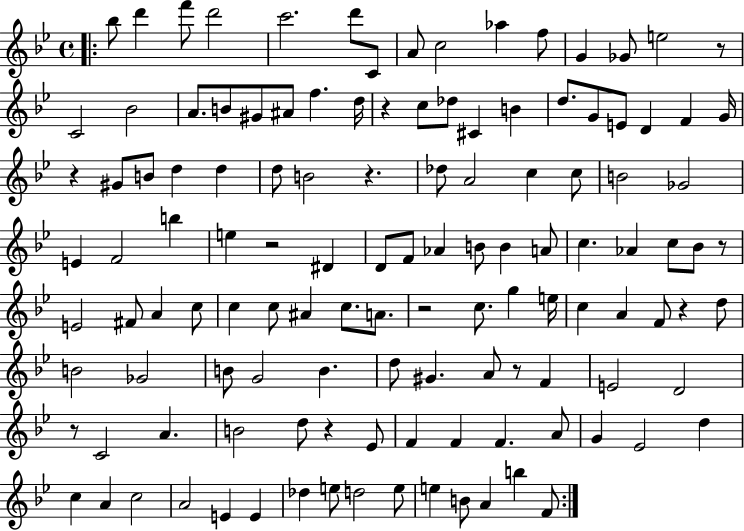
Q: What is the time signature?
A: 4/4